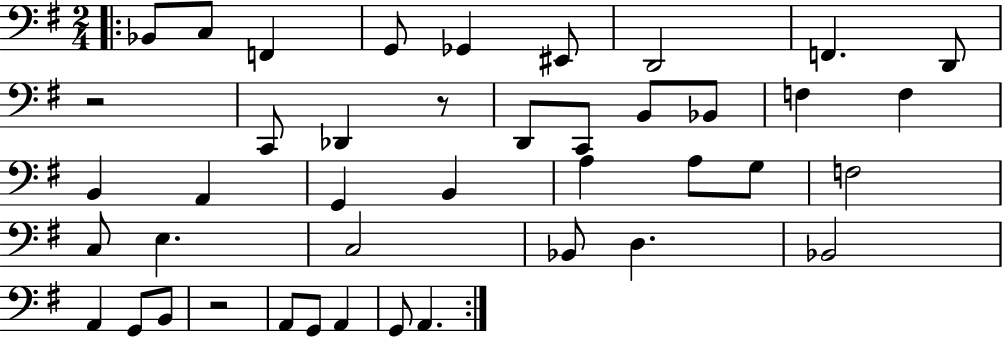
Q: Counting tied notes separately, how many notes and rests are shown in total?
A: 42